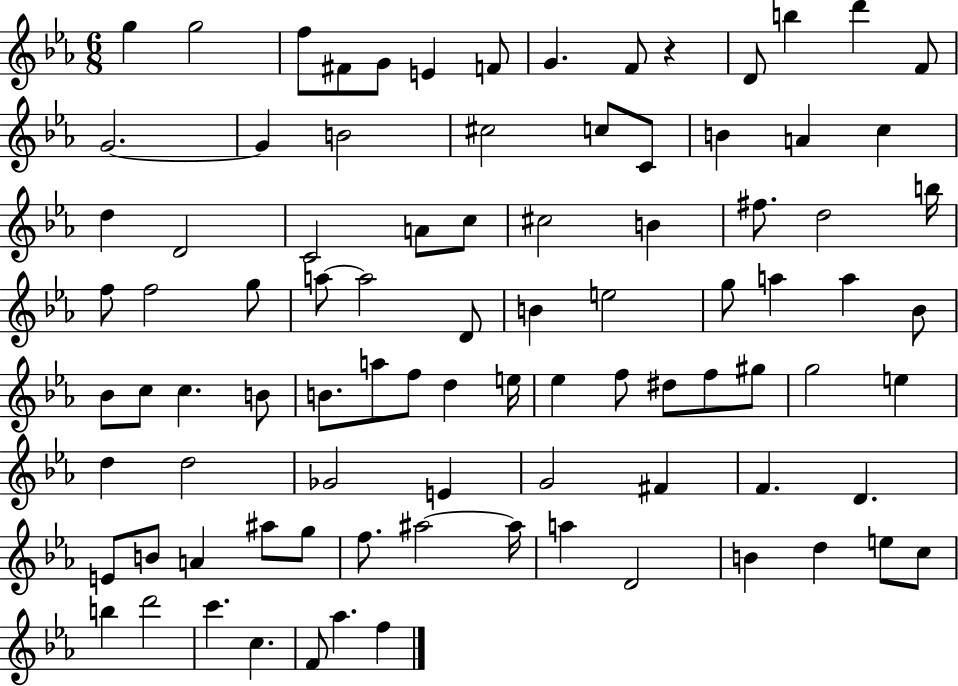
{
  \clef treble
  \numericTimeSignature
  \time 6/8
  \key ees \major
  g''4 g''2 | f''8 fis'8 g'8 e'4 f'8 | g'4. f'8 r4 | d'8 b''4 d'''4 f'8 | \break g'2.~ | g'4 b'2 | cis''2 c''8 c'8 | b'4 a'4 c''4 | \break d''4 d'2 | c'2 a'8 c''8 | cis''2 b'4 | fis''8. d''2 b''16 | \break f''8 f''2 g''8 | a''8~ a''2 d'8 | b'4 e''2 | g''8 a''4 a''4 bes'8 | \break bes'8 c''8 c''4. b'8 | b'8. a''8 f''8 d''4 e''16 | ees''4 f''8 dis''8 f''8 gis''8 | g''2 e''4 | \break d''4 d''2 | ges'2 e'4 | g'2 fis'4 | f'4. d'4. | \break e'8 b'8 a'4 ais''8 g''8 | f''8. ais''2~ ais''16 | a''4 d'2 | b'4 d''4 e''8 c''8 | \break b''4 d'''2 | c'''4. c''4. | f'8 aes''4. f''4 | \bar "|."
}